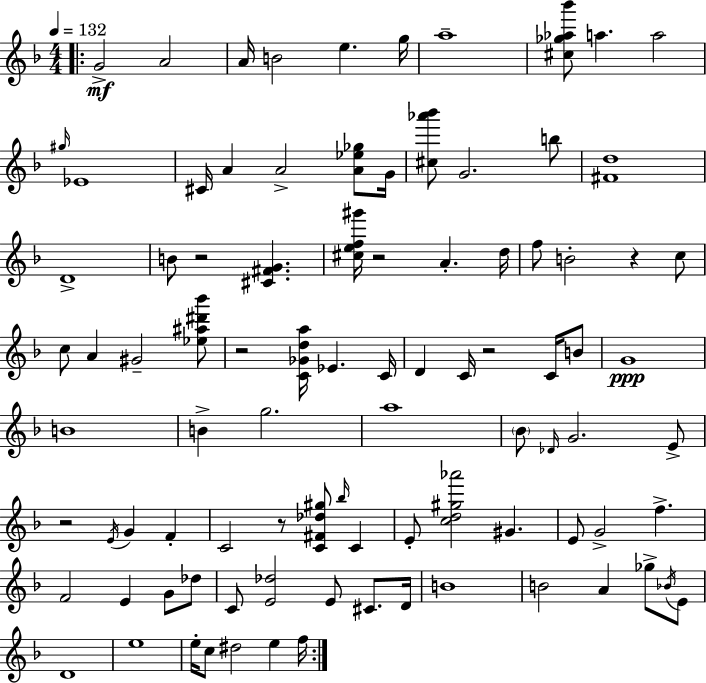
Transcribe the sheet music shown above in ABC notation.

X:1
T:
M:4/4
L:1/8
Q:1/4=132
K:F
|: !mf!!accent!G4 A4 | A/2 =B4 e3 g/2 | !tenuto!a8 | [^c_g_ab'] =a3 =a4 |
{^g/2} _E8 | ^C/2 A2 !accent!A4 [A_e_g] =G/2 | [^c_a'b'] G6 =b | [^Fd]8 |
!accent!D8 | =B z4 [^C^FG]3 | [^cef^g']/2 z4 .A3 d/2 | f .=B4 z2 c |
c A2 !tenuto!^G4 [_e^a^d'b'] | z4 [C_Gda]/2 _E3 C/2 | D2 C/2 z4 C/2 =B | !ppp!G8 |
=B8 | !accent!=B2 g6 | a8 | B {_D/2} G6 !accent!E |
z4 {/E/2} G2 .F2 | C4 z [C^F_d^g] {b/2} C2 | .E [cd^g_a']4 ^G3 | E !accent!G4 !accent!f3 |
F4 E2 G _d | C [E_d]4 E ^C3/2 =D/2 | =B8 | =B4 A2 !accent!_g {/_B/2} E |
D8 | e8 | .e/2 c ^d4 e2 f/2 :|